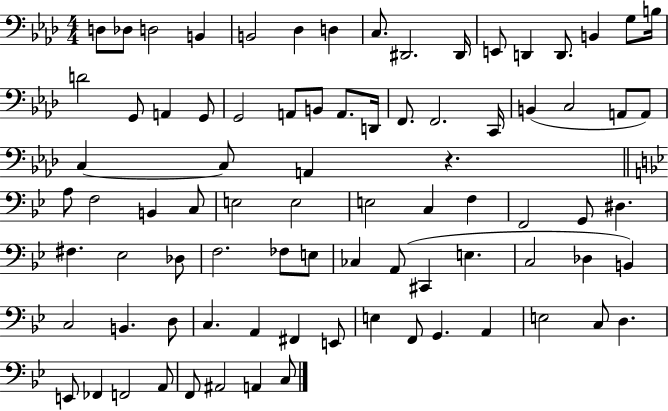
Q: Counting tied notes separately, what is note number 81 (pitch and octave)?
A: A2